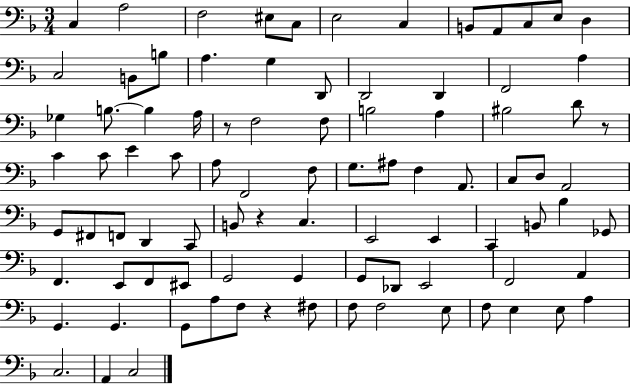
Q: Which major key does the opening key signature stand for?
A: F major